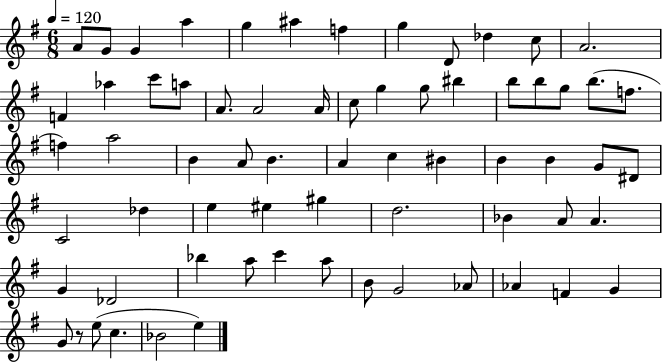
X:1
T:
M:6/8
L:1/8
Q:1/4=120
K:G
A G G2 a2 | g2 ^a2 =f2 | g2 D _d2 c | A6 |
=F2 _a2 c' =a | A3/2 A4 A/2 | c g2 g ^b2 | b b g (b3/2 =f3/2 |
=f2) a4 | B2 A B3 | A2 c2 ^B2 | B2 B2 G ^D |
C4 _d2 | e2 ^e2 ^g2 | d6 | _B2 A A3 |
G2 _D4 | _b2 a c'2 a | B G4 _A | _A2 =F2 G2 |
G z (e c3 | _B4 e2) |]